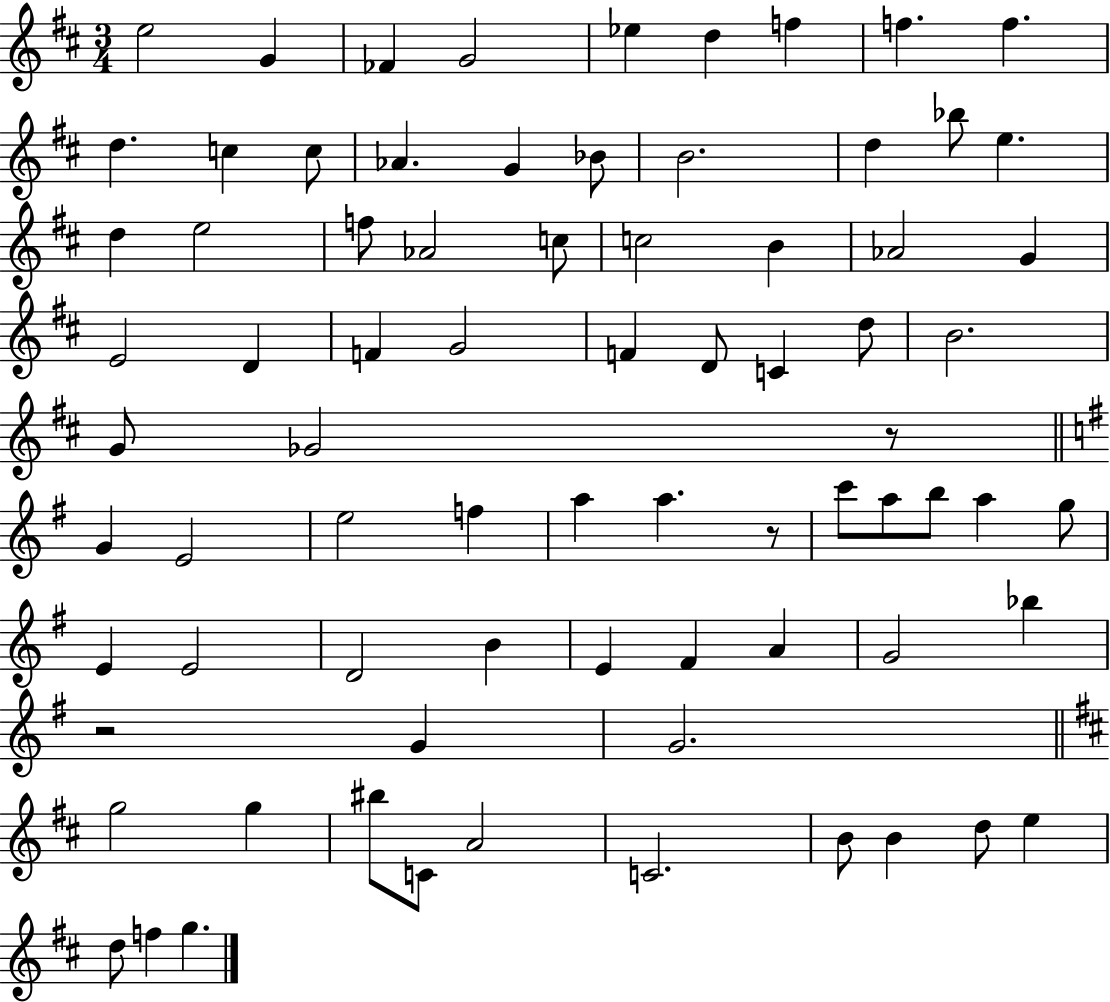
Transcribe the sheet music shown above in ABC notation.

X:1
T:
M:3/4
L:1/8
K:D
e4 G2 | _F2 G4 | _e2 d2 =f2 | =f3 =f3 |
d3 =c2 =c | _A3 G2 _B | B6 | d2 _b e3 |
d2 e4 | =f _A4 =c | =c4 B2 | _A4 G2 |
E4 D2 | =F2 G4 | =F2 D =C2 d | B6 |
G _G4 z ||
K:Em
G2 E4 | e4 =f2 | a2 a3 z | c' a b a2 g |
E2 E4 | D4 B2 | E2 F2 A2 | G4 _b2 |
z4 G2 | G6 ||
K:Bm
g4 g2 | ^b =C A4 | =C6 | B B2 d e2 |
d =f2 g3 |]